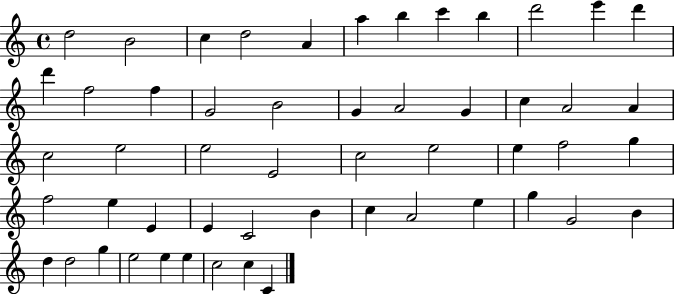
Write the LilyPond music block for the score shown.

{
  \clef treble
  \time 4/4
  \defaultTimeSignature
  \key c \major
  d''2 b'2 | c''4 d''2 a'4 | a''4 b''4 c'''4 b''4 | d'''2 e'''4 d'''4 | \break d'''4 f''2 f''4 | g'2 b'2 | g'4 a'2 g'4 | c''4 a'2 a'4 | \break c''2 e''2 | e''2 e'2 | c''2 e''2 | e''4 f''2 g''4 | \break f''2 e''4 e'4 | e'4 c'2 b'4 | c''4 a'2 e''4 | g''4 g'2 b'4 | \break d''4 d''2 g''4 | e''2 e''4 e''4 | c''2 c''4 c'4 | \bar "|."
}